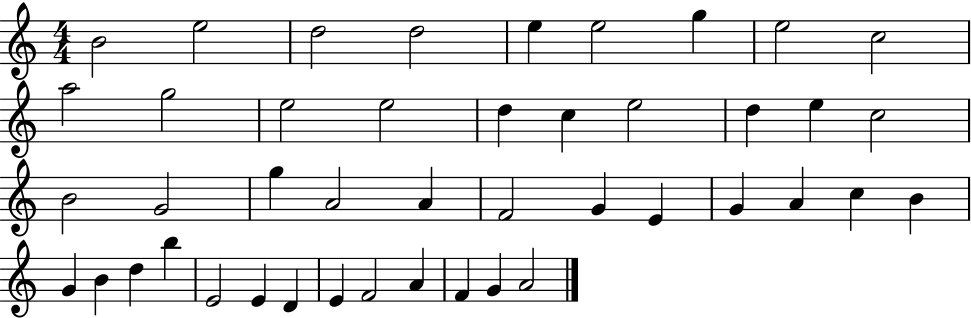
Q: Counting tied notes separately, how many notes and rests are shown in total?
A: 44